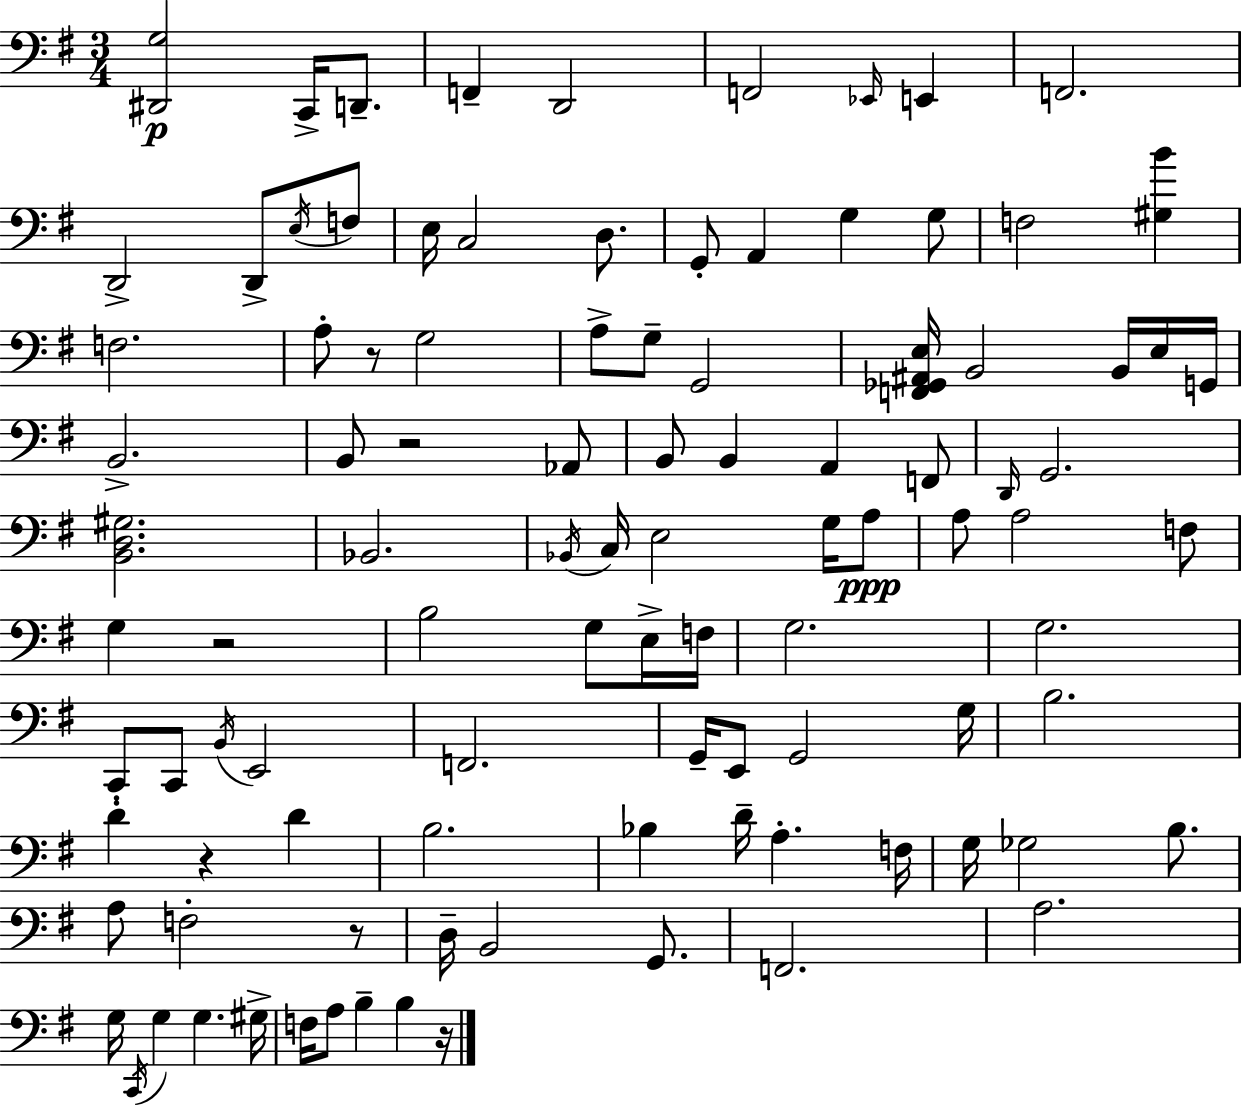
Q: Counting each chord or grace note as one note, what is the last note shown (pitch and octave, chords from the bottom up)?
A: B3